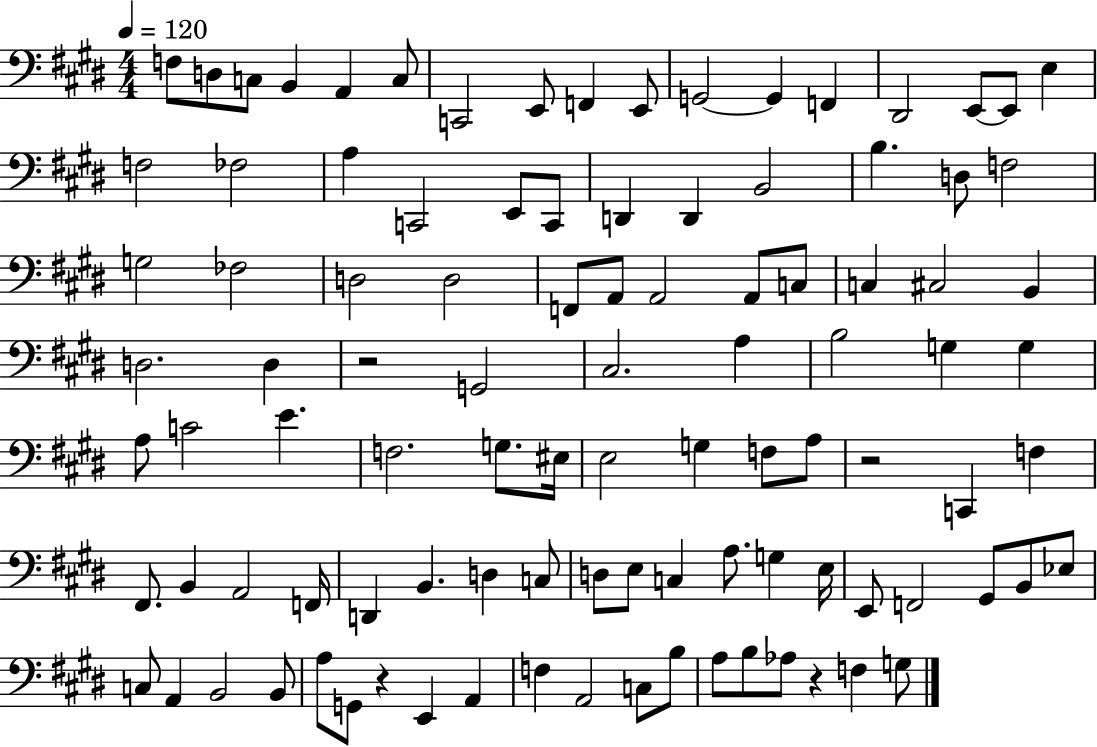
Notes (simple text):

F3/e D3/e C3/e B2/q A2/q C3/e C2/h E2/e F2/q E2/e G2/h G2/q F2/q D#2/h E2/e E2/e E3/q F3/h Fb3/h A3/q C2/h E2/e C2/e D2/q D2/q B2/h B3/q. D3/e F3/h G3/h Fb3/h D3/h D3/h F2/e A2/e A2/h A2/e C3/e C3/q C#3/h B2/q D3/h. D3/q R/h G2/h C#3/h. A3/q B3/h G3/q G3/q A3/e C4/h E4/q. F3/h. G3/e. E#3/s E3/h G3/q F3/e A3/e R/h C2/q F3/q F#2/e. B2/q A2/h F2/s D2/q B2/q. D3/q C3/e D3/e E3/e C3/q A3/e. G3/q E3/s E2/e F2/h G#2/e B2/e Eb3/e C3/e A2/q B2/h B2/e A3/e G2/e R/q E2/q A2/q F3/q A2/h C3/e B3/e A3/e B3/e Ab3/e R/q F3/q G3/e